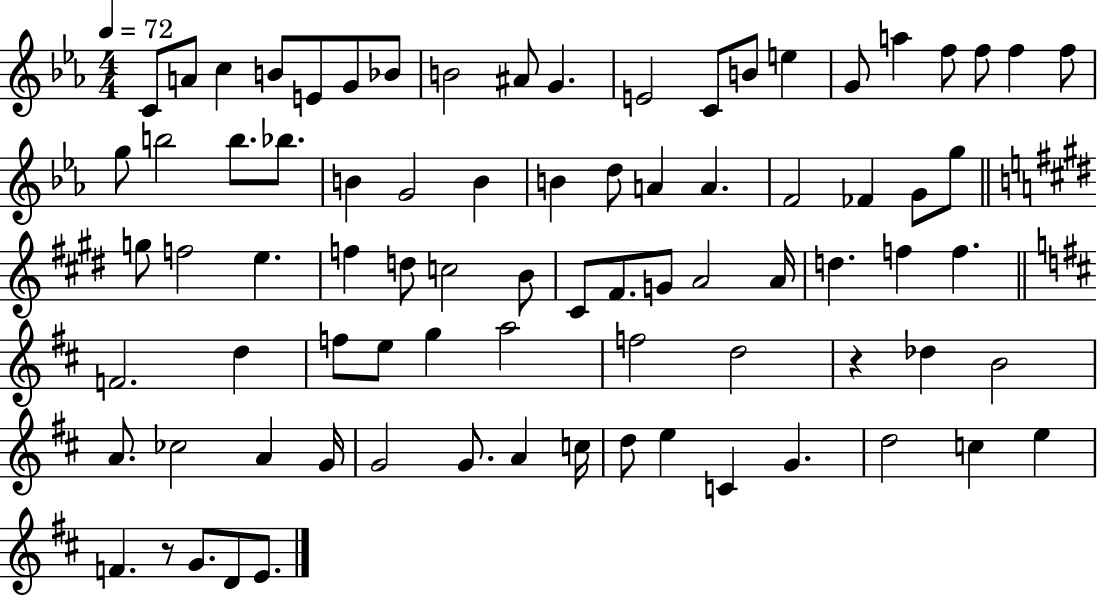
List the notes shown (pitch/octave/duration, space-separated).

C4/e A4/e C5/q B4/e E4/e G4/e Bb4/e B4/h A#4/e G4/q. E4/h C4/e B4/e E5/q G4/e A5/q F5/e F5/e F5/q F5/e G5/e B5/h B5/e. Bb5/e. B4/q G4/h B4/q B4/q D5/e A4/q A4/q. F4/h Fb4/q G4/e G5/e G5/e F5/h E5/q. F5/q D5/e C5/h B4/e C#4/e F#4/e. G4/e A4/h A4/s D5/q. F5/q F5/q. F4/h. D5/q F5/e E5/e G5/q A5/h F5/h D5/h R/q Db5/q B4/h A4/e. Cb5/h A4/q G4/s G4/h G4/e. A4/q C5/s D5/e E5/q C4/q G4/q. D5/h C5/q E5/q F4/q. R/e G4/e. D4/e E4/e.